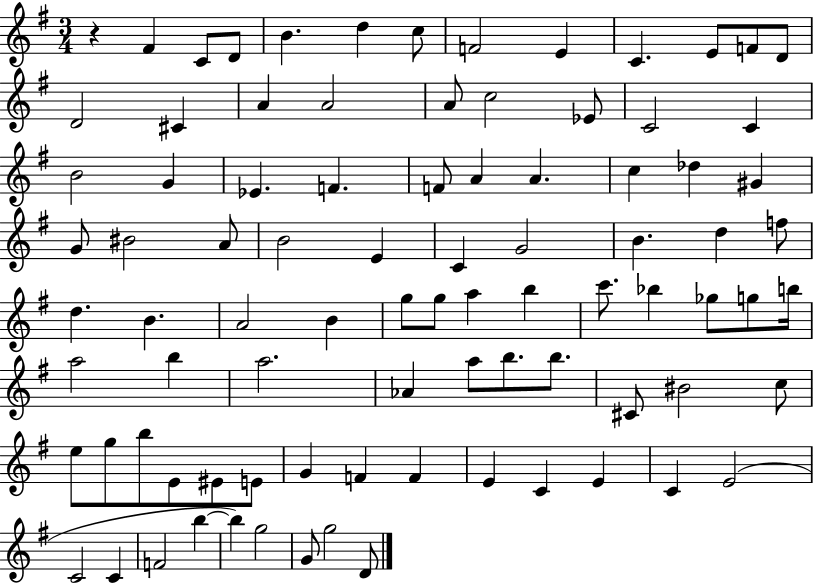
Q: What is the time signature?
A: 3/4